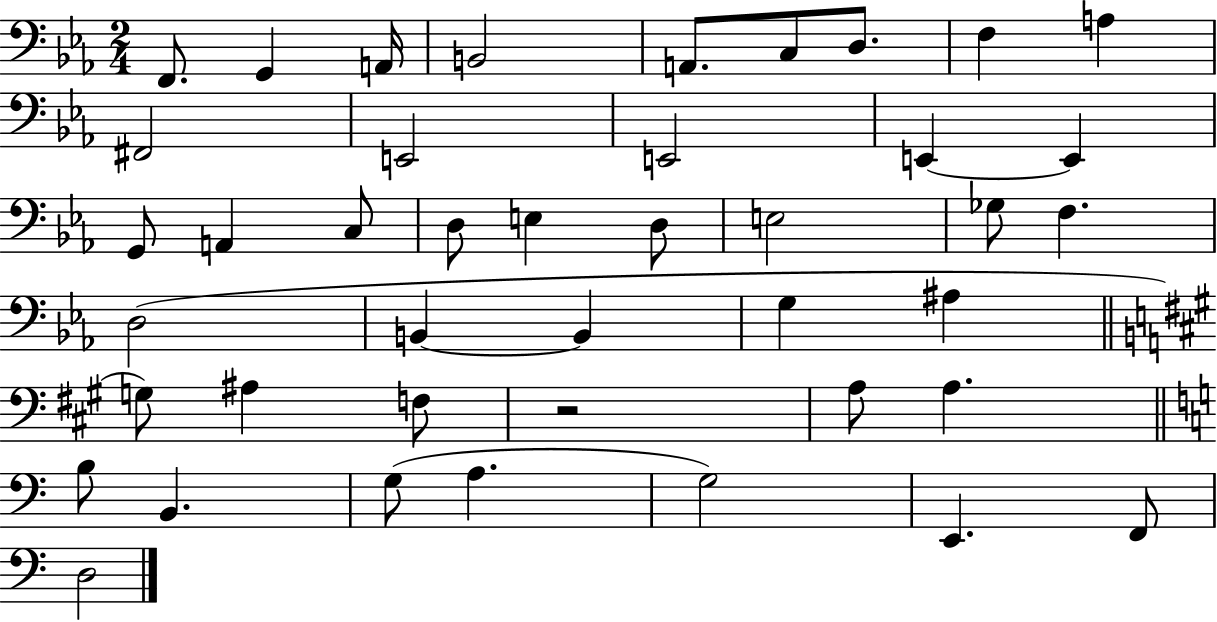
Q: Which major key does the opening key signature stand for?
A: Eb major